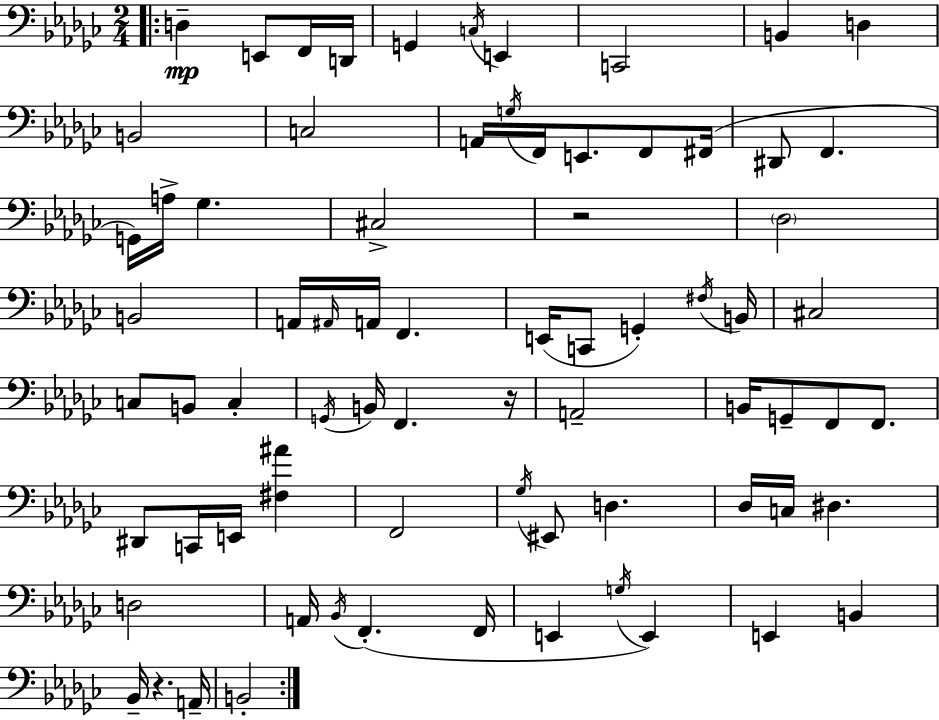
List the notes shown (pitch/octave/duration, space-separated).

D3/q E2/e F2/s D2/s G2/q {C3/s} E2/q C2/h B2/q D3/q B2/h C3/h A2/s {G3/s} F2/s E2/e. F2/e F#2/s D#2/e F2/q. G2/s A3/s Gb3/q. C#3/h R/h Db3/h B2/h A2/s {A#2/s} A2/s F2/q. E2/s C2/e G2/q {F#3/s} B2/s C#3/h C3/e B2/e C3/q {G2/s} B2/s F2/q. R/s A2/h B2/s G2/e F2/e F2/e. D#2/e C2/s E2/s [F#3,A#4]/q F2/h {Gb3/s} E#2/e D3/q. Db3/s C3/s D#3/q. D3/h A2/s {Bb2/s} F2/q. F2/s E2/q {G3/s} E2/q E2/q B2/q Bb2/s R/q. A2/s B2/h